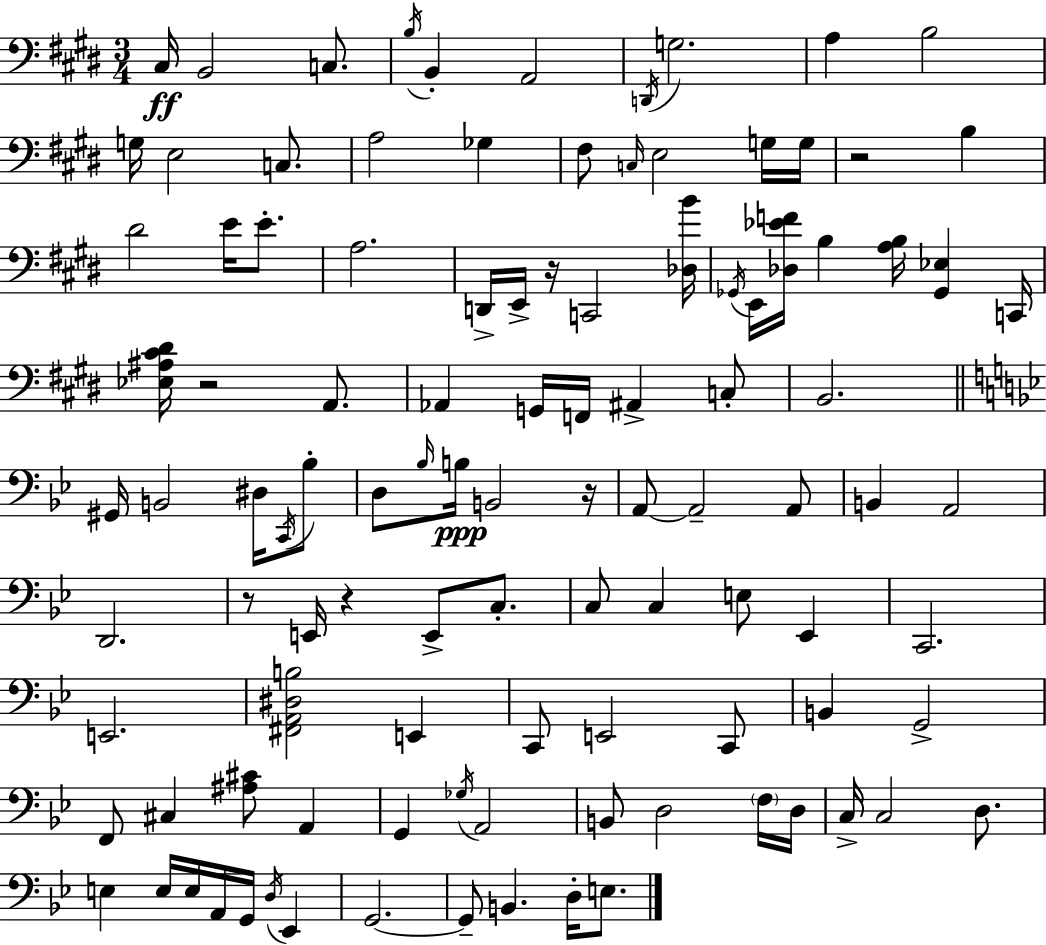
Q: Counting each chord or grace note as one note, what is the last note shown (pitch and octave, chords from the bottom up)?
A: E3